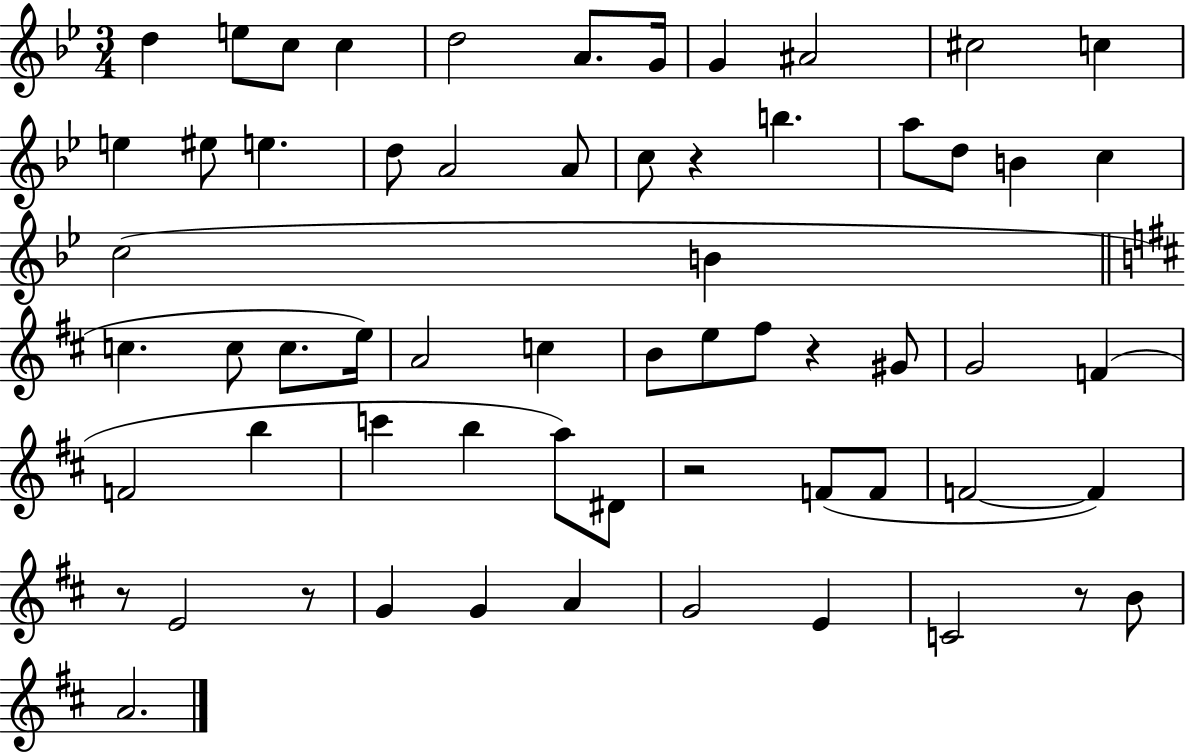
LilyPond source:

{
  \clef treble
  \numericTimeSignature
  \time 3/4
  \key bes \major
  d''4 e''8 c''8 c''4 | d''2 a'8. g'16 | g'4 ais'2 | cis''2 c''4 | \break e''4 eis''8 e''4. | d''8 a'2 a'8 | c''8 r4 b''4. | a''8 d''8 b'4 c''4 | \break c''2( b'4 | \bar "||" \break \key b \minor c''4. c''8 c''8. e''16) | a'2 c''4 | b'8 e''8 fis''8 r4 gis'8 | g'2 f'4( | \break f'2 b''4 | c'''4 b''4 a''8) dis'8 | r2 f'8( f'8 | f'2~ f'4) | \break r8 e'2 r8 | g'4 g'4 a'4 | g'2 e'4 | c'2 r8 b'8 | \break a'2. | \bar "|."
}